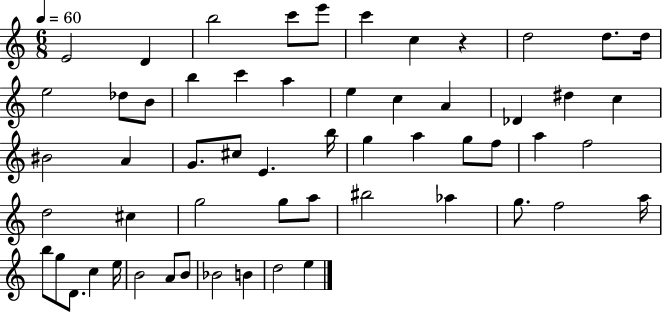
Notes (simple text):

E4/h D4/q B5/h C6/e E6/e C6/q C5/q R/q D5/h D5/e. D5/s E5/h Db5/e B4/e B5/q C6/q A5/q E5/q C5/q A4/q Db4/q D#5/q C5/q B#4/h A4/q G4/e. C#5/e E4/q. B5/s G5/q A5/q G5/e F5/e A5/q F5/h D5/h C#5/q G5/h G5/e A5/e B#5/h Ab5/q G5/e. F5/h A5/s B5/e G5/e D4/e. C5/q E5/s B4/h A4/e B4/e Bb4/h B4/q D5/h E5/q